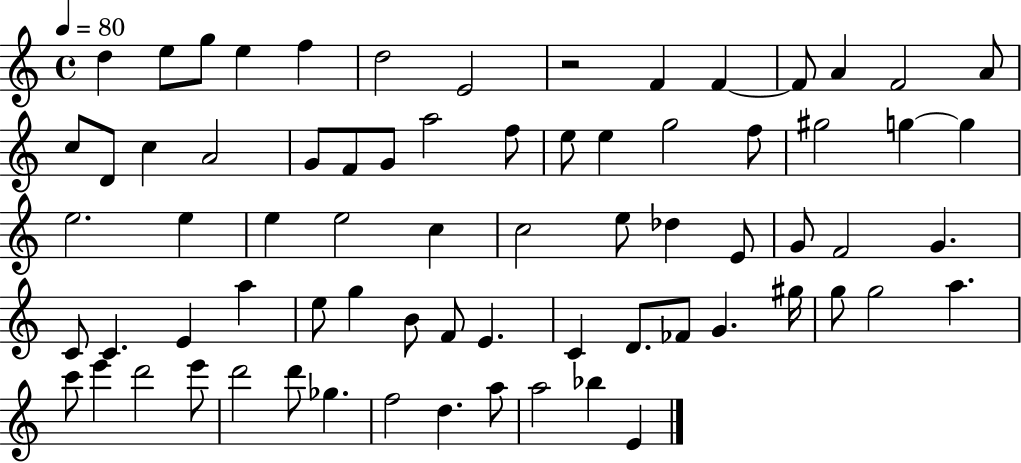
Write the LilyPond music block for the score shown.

{
  \clef treble
  \time 4/4
  \defaultTimeSignature
  \key c \major
  \tempo 4 = 80
  d''4 e''8 g''8 e''4 f''4 | d''2 e'2 | r2 f'4 f'4~ | f'8 a'4 f'2 a'8 | \break c''8 d'8 c''4 a'2 | g'8 f'8 g'8 a''2 f''8 | e''8 e''4 g''2 f''8 | gis''2 g''4~ g''4 | \break e''2. e''4 | e''4 e''2 c''4 | c''2 e''8 des''4 e'8 | g'8 f'2 g'4. | \break c'8 c'4. e'4 a''4 | e''8 g''4 b'8 f'8 e'4. | c'4 d'8. fes'8 g'4. gis''16 | g''8 g''2 a''4. | \break c'''8 e'''4 d'''2 e'''8 | d'''2 d'''8 ges''4. | f''2 d''4. a''8 | a''2 bes''4 e'4 | \break \bar "|."
}